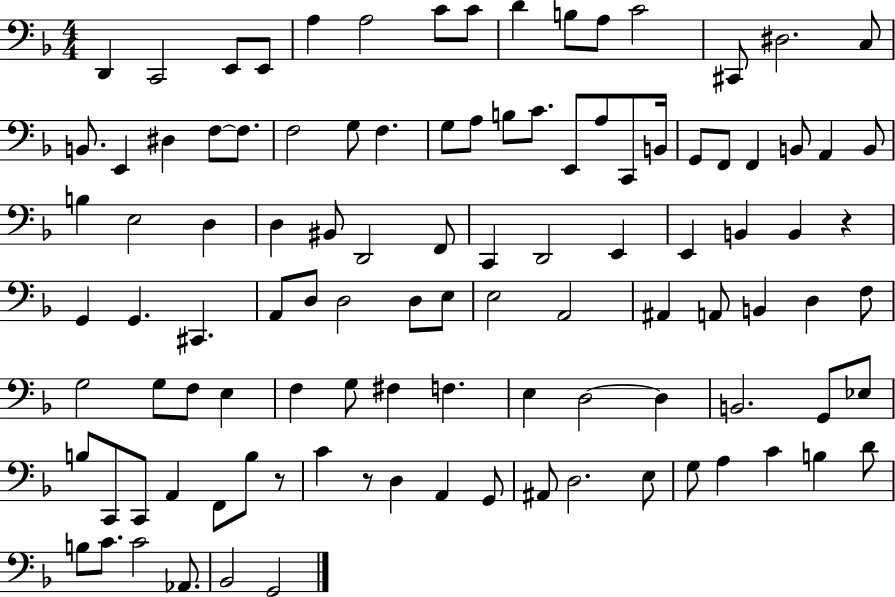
{
  \clef bass
  \numericTimeSignature
  \time 4/4
  \key f \major
  d,4 c,2 e,8 e,8 | a4 a2 c'8 c'8 | d'4 b8 a8 c'2 | cis,8 dis2. c8 | \break b,8. e,4 dis4 f8~ f8. | f2 g8 f4. | g8 a8 b8 c'8. e,8 a8 c,8 b,16 | g,8 f,8 f,4 b,8 a,4 b,8 | \break b4 e2 d4 | d4 bis,8 d,2 f,8 | c,4 d,2 e,4 | e,4 b,4 b,4 r4 | \break g,4 g,4. cis,4. | a,8 d8 d2 d8 e8 | e2 a,2 | ais,4 a,8 b,4 d4 f8 | \break g2 g8 f8 e4 | f4 g8 fis4 f4. | e4 d2~ d4 | b,2. g,8 ees8 | \break b8 c,8 c,8 a,4 f,8 b8 r8 | c'4 r8 d4 a,4 g,8 | ais,8 d2. e8 | g8 a4 c'4 b4 d'8 | \break b8 c'8. c'2 aes,8. | bes,2 g,2 | \bar "|."
}